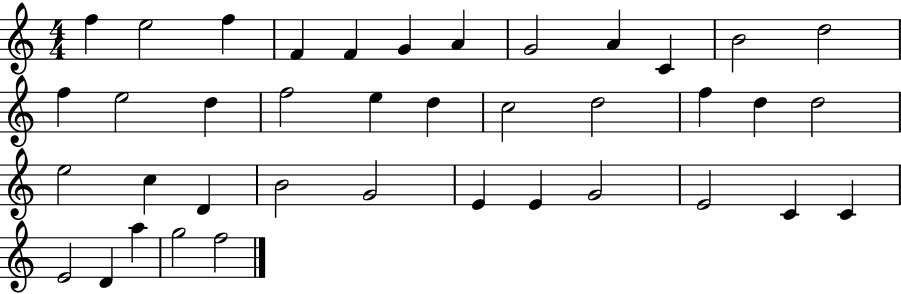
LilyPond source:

{
  \clef treble
  \numericTimeSignature
  \time 4/4
  \key c \major
  f''4 e''2 f''4 | f'4 f'4 g'4 a'4 | g'2 a'4 c'4 | b'2 d''2 | \break f''4 e''2 d''4 | f''2 e''4 d''4 | c''2 d''2 | f''4 d''4 d''2 | \break e''2 c''4 d'4 | b'2 g'2 | e'4 e'4 g'2 | e'2 c'4 c'4 | \break e'2 d'4 a''4 | g''2 f''2 | \bar "|."
}